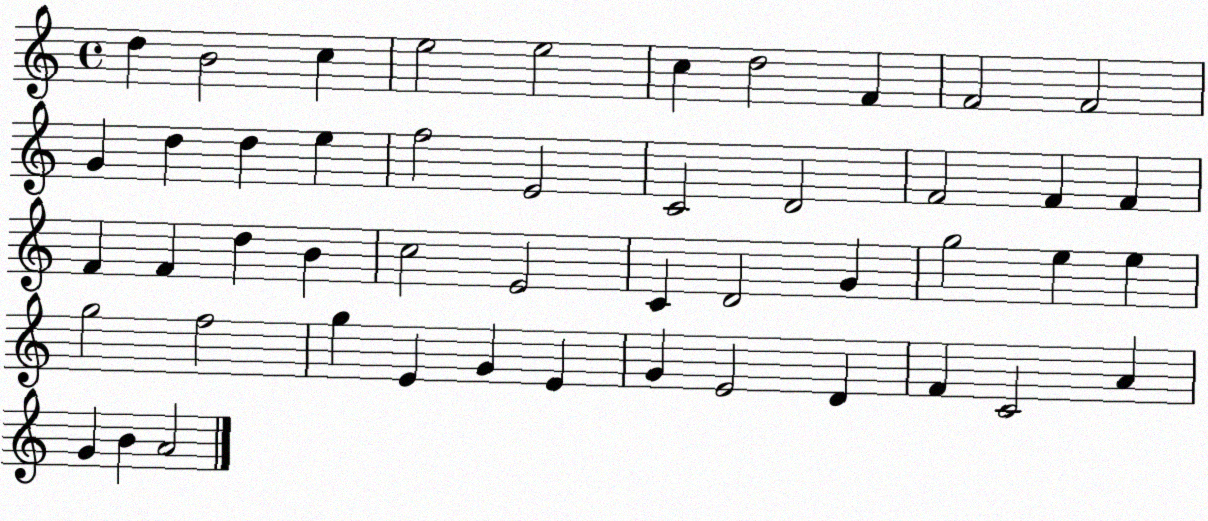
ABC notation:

X:1
T:
M:C
L:1/8
K:C
d2 B4 c2 | e4 e4 | c2 d4 F2 | F4 F4 |
G2 d2 d2 e2 | f4 E4 | C4 D4 | F4 F2 F2 |
F2 F2 d2 B2 | c4 E4 | C2 D4 G2 | g4 e2 e2 |
g4 f4 | g2 E2 G2 E2 | G2 E4 D2 | F2 C4 A2 |
G2 B2 A4 |]